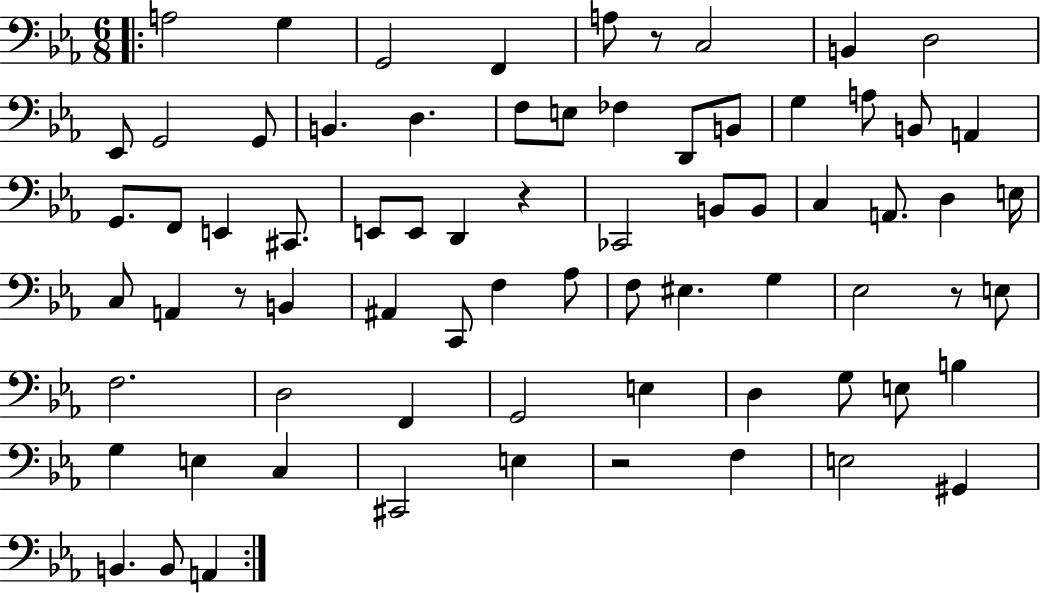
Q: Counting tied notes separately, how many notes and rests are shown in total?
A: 73